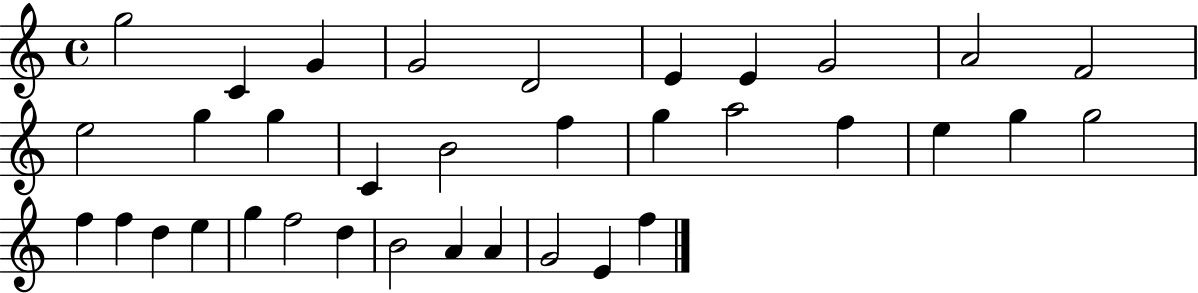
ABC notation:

X:1
T:
M:C
L:1/8
K:C
g4 C2 G2 | G4 D4 | E2 E2 G4 | A4 F4 |
e4 g2 g2 | C2 B4 f2 | g2 a4 f2 | e2 g2 g4 |
f2 f2 d2 e2 | g2 f4 d2 | B4 A2 A2 | G4 E2 f2 |]